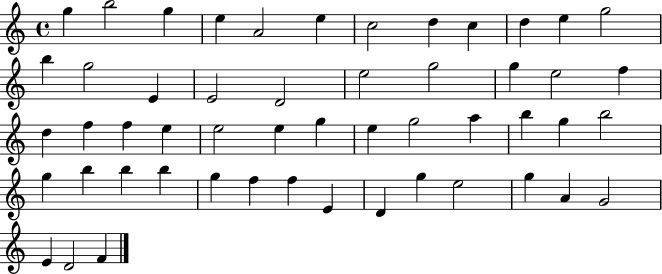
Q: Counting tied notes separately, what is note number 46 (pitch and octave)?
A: E5